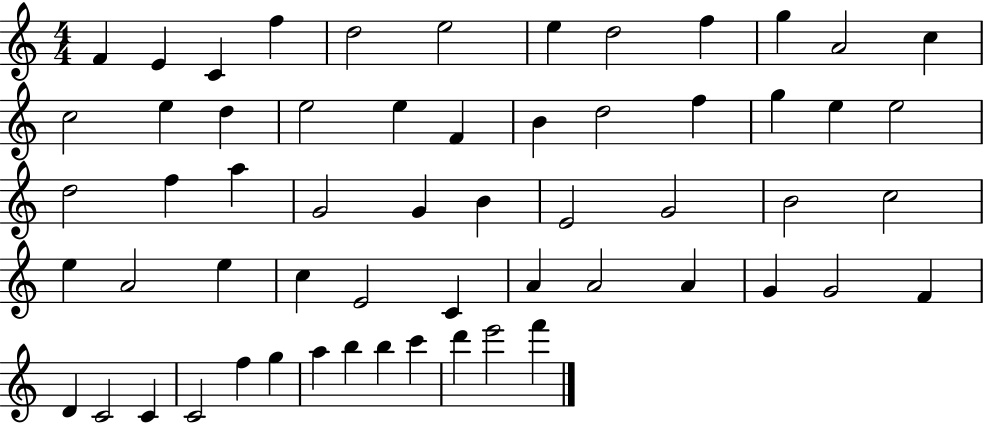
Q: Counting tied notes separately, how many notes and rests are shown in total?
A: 59